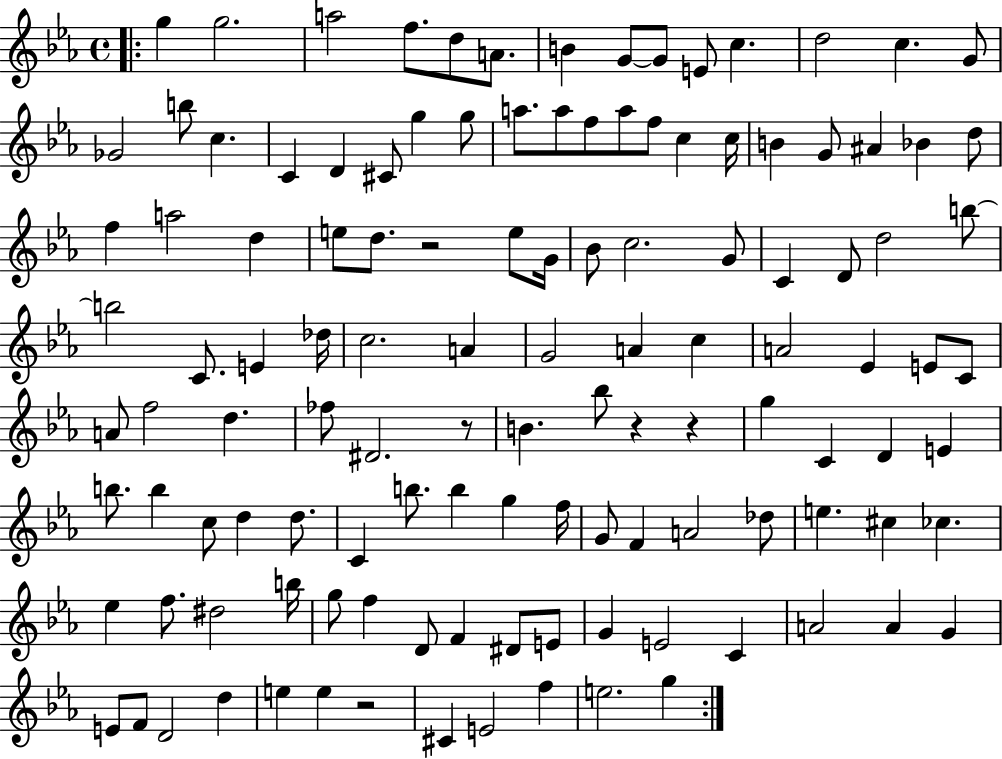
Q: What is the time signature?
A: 4/4